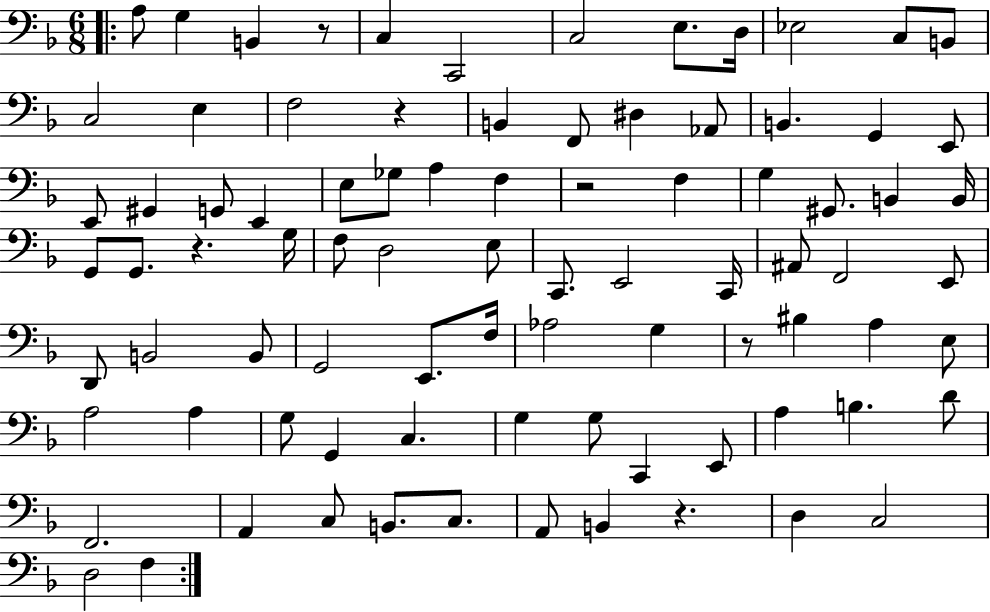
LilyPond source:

{
  \clef bass
  \numericTimeSignature
  \time 6/8
  \key f \major
  \repeat volta 2 { \bar ".|:" a8 g4 b,4 r8 | c4 c,2 | c2 e8. d16 | ees2 c8 b,8 | \break c2 e4 | f2 r4 | b,4 f,8 dis4 aes,8 | b,4. g,4 e,8 | \break e,8 gis,4 g,8 e,4 | e8 ges8 a4 f4 | r2 f4 | g4 gis,8. b,4 b,16 | \break g,8 g,8. r4. g16 | f8 d2 e8 | c,8. e,2 c,16 | ais,8 f,2 e,8 | \break d,8 b,2 b,8 | g,2 e,8. f16 | aes2 g4 | r8 bis4 a4 e8 | \break a2 a4 | g8 g,4 c4. | g4 g8 c,4 e,8 | a4 b4. d'8 | \break f,2. | a,4 c8 b,8. c8. | a,8 b,4 r4. | d4 c2 | \break d2 f4 | }
}